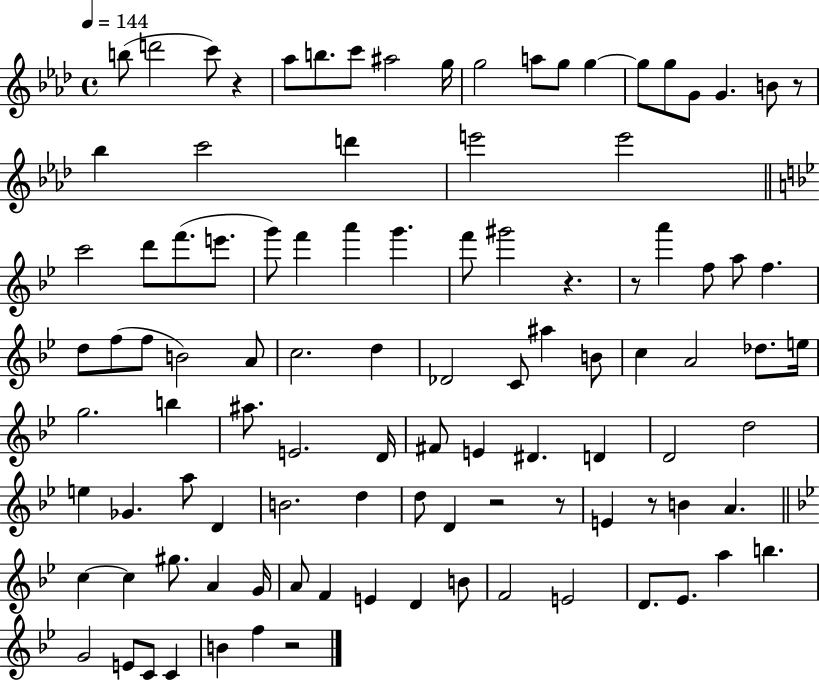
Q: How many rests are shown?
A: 8